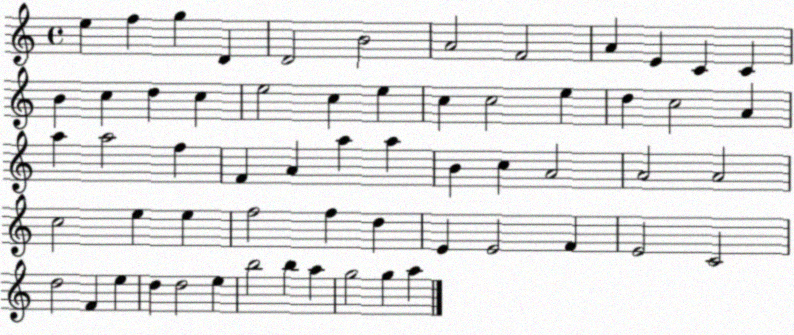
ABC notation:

X:1
T:
M:C
L:1/8
K:C
e2 f2 g2 D2 | D4 B4 | A4 F4 | A2 E2 C2 C2 |
B2 c2 d2 c2 | e4 c2 e2 | c2 c4 e2 | d2 c4 A2 |
a2 a4 f2 | F2 A2 a2 a2 | B2 c2 A4 | A4 A4 |
c4 e2 e2 | f4 f2 d2 | E2 E4 F2 | E4 C4 |
d4 F2 e2 | d2 d4 e2 | b4 b2 a2 | g4 g2 a2 |]